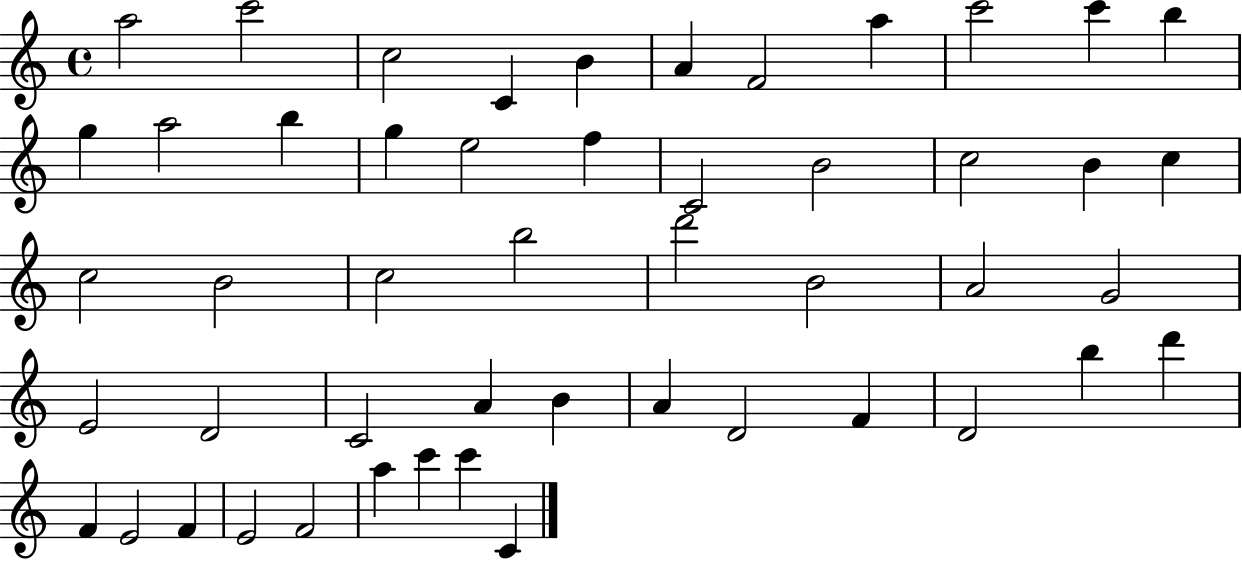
A5/h C6/h C5/h C4/q B4/q A4/q F4/h A5/q C6/h C6/q B5/q G5/q A5/h B5/q G5/q E5/h F5/q C4/h B4/h C5/h B4/q C5/q C5/h B4/h C5/h B5/h D6/h B4/h A4/h G4/h E4/h D4/h C4/h A4/q B4/q A4/q D4/h F4/q D4/h B5/q D6/q F4/q E4/h F4/q E4/h F4/h A5/q C6/q C6/q C4/q